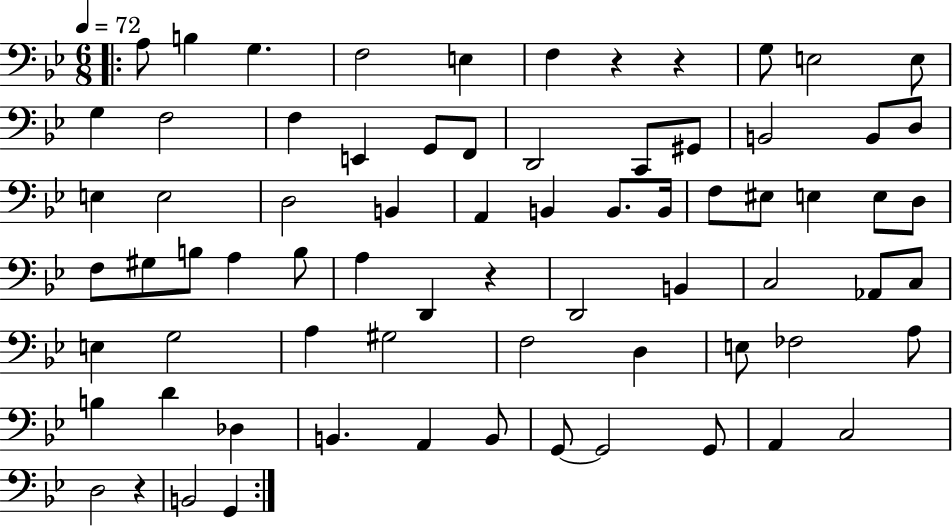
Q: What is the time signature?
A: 6/8